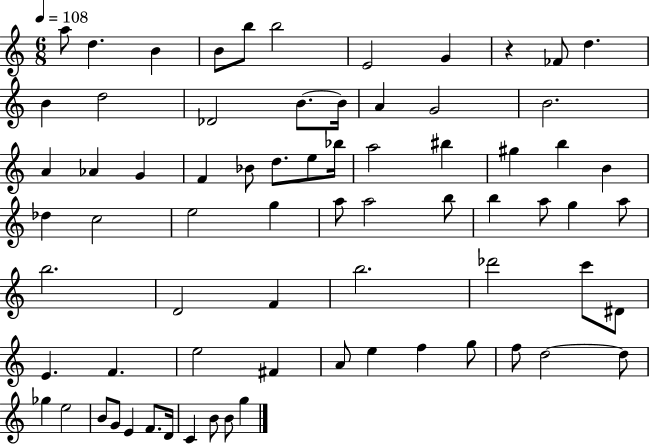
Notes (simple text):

A5/e D5/q. B4/q B4/e B5/e B5/h E4/h G4/q R/q Fb4/e D5/q. B4/q D5/h Db4/h B4/e. B4/s A4/q G4/h B4/h. A4/q Ab4/q G4/q F4/q Bb4/e D5/e. E5/e Bb5/s A5/h B#5/q G#5/q B5/q B4/q Db5/q C5/h E5/h G5/q A5/e A5/h B5/e B5/q A5/e G5/q A5/e B5/h. D4/h F4/q B5/h. Db6/h C6/e D#4/e E4/q. F4/q. E5/h F#4/q A4/e E5/q F5/q G5/e F5/e D5/h D5/e Gb5/q E5/h B4/e G4/e E4/q F4/e. D4/s C4/q B4/e B4/e G5/q